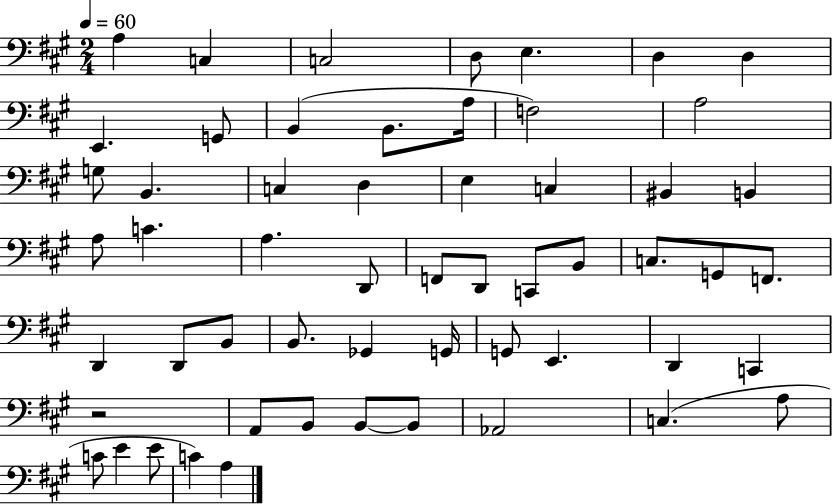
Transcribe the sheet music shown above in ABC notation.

X:1
T:
M:2/4
L:1/8
Q:1/4=60
K:A clef=bass
A,2 =C,2 | =C,4 | D, E,3 | D,2 D,2 |
E,,3 =G,, | (B,,2 B,,3/2 A,/2 | =F,4) | A,4 |
=G, B,,3 | =C,2 D,2 | E,2 =C,2 | ^B,,2 =B,,2 |
A, =C3 | A,3 D,, | =F,, D,, =C,, B,, | =C,3/2 =G,, =F,,3/2 |
D,,2 D,, B,, | B,,3/2 _G,,2 =G,,/2 | =G,, E,,3 | D,,2 =C,,2 |
z4 | A,, B,, B,,- B,, | _A,,4 | (=C,3 A, |
=C E2 E | =C2) A,2 |]